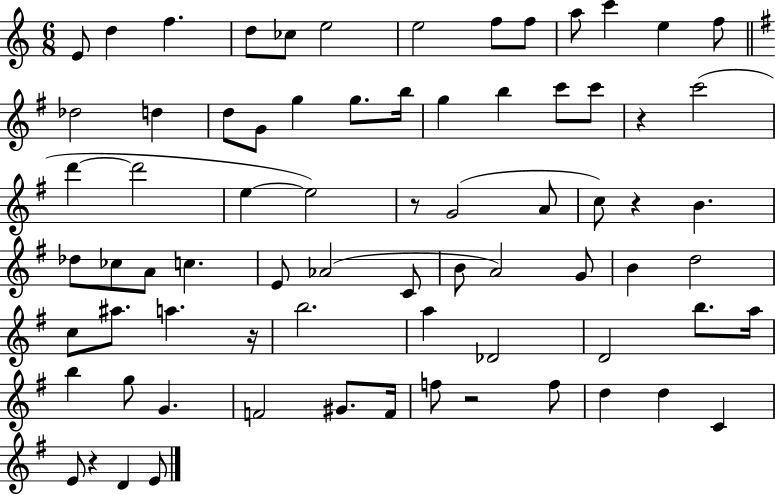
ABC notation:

X:1
T:
M:6/8
L:1/8
K:C
E d2 f3 | d _c e4 | e4 f f | a c'2 e2 f ||
K:G
_d4 =d2 | d G g2 g3/2 b/2 | g2 b2 c' c' | z2 (c'4 |
d'2- d'4 | e2- e4) | z (G4 A | c) z2 B3 |
_d _c A =c3 | E (_A4 C | B A4) G | B2 d4 |
c ^a3/2 =a3 z/2 | b6 | a2 _D4 | D4 b3/2 a/2 |
b2 g G3 | =F4 ^G3/2 =F/2 | =f z4 =f | d2 d2 C2 |
E z2 D2 E |]